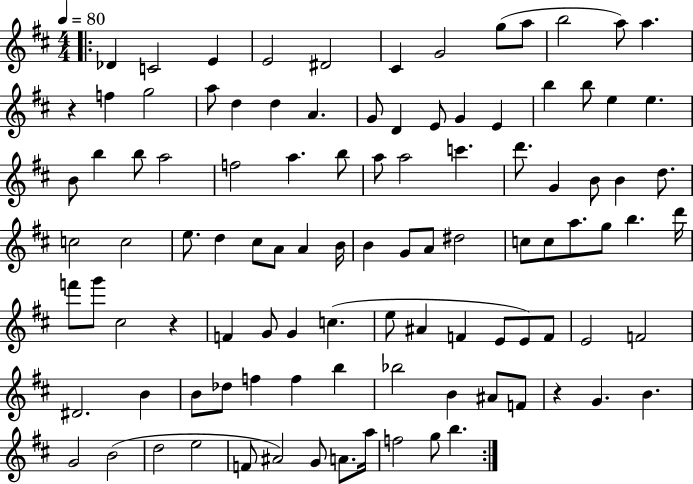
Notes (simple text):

Db4/q C4/h E4/q E4/h D#4/h C#4/q G4/h G5/e A5/e B5/h A5/e A5/q. R/q F5/q G5/h A5/e D5/q D5/q A4/q. G4/e D4/q E4/e G4/q E4/q B5/q B5/e E5/q E5/q. B4/e B5/q B5/e A5/h F5/h A5/q. B5/e A5/e A5/h C6/q. D6/e. G4/q B4/e B4/q D5/e. C5/h C5/h E5/e. D5/q C#5/e A4/e A4/q B4/s B4/q G4/e A4/e D#5/h C5/e C5/e A5/e. G5/e B5/q. D6/s F6/e G6/e C#5/h R/q F4/q G4/e G4/q C5/q. E5/e A#4/q F4/q E4/e E4/e F4/e E4/h F4/h D#4/h. B4/q B4/e Db5/e F5/q F5/q B5/q Bb5/h B4/q A#4/e F4/e R/q G4/q. B4/q. G4/h B4/h D5/h E5/h F4/e A#4/h G4/e A4/e. A5/s F5/h G5/e B5/q.